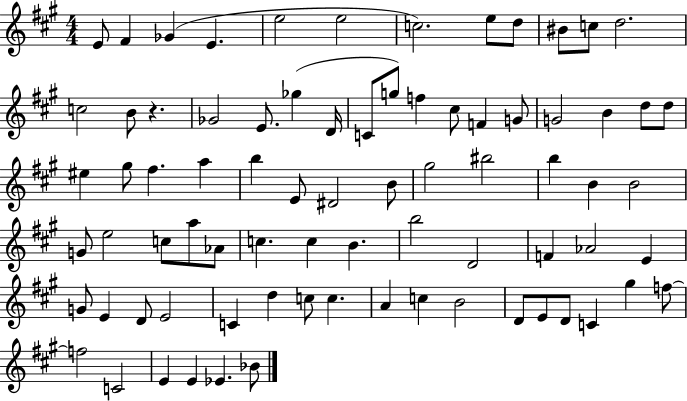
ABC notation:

X:1
T:
M:4/4
L:1/8
K:A
E F2 (_G2 E3 | e4 e4 | =c6) e d | ^B =c d6 |
=c4 B z3 | _G4 E3/2 (_g2 D/2 | =C =g) =f2 ^c =F2 =G | =G4 B2 d d |
^e2 g f3 a2 | b2 E ^D4 B | g4 ^b4 | b2 B2 B4 |
=G e4 =c a _A | =c3 =c2 B3 | b4 D4 | =F2 _A4 E2 |
=G E2 D E4 | =C2 d2 =c =c3 | A2 =c2 B4 | D E D =C2 g2 =f- |
=f4 =C4 | E2 E2 _E3 _B |]